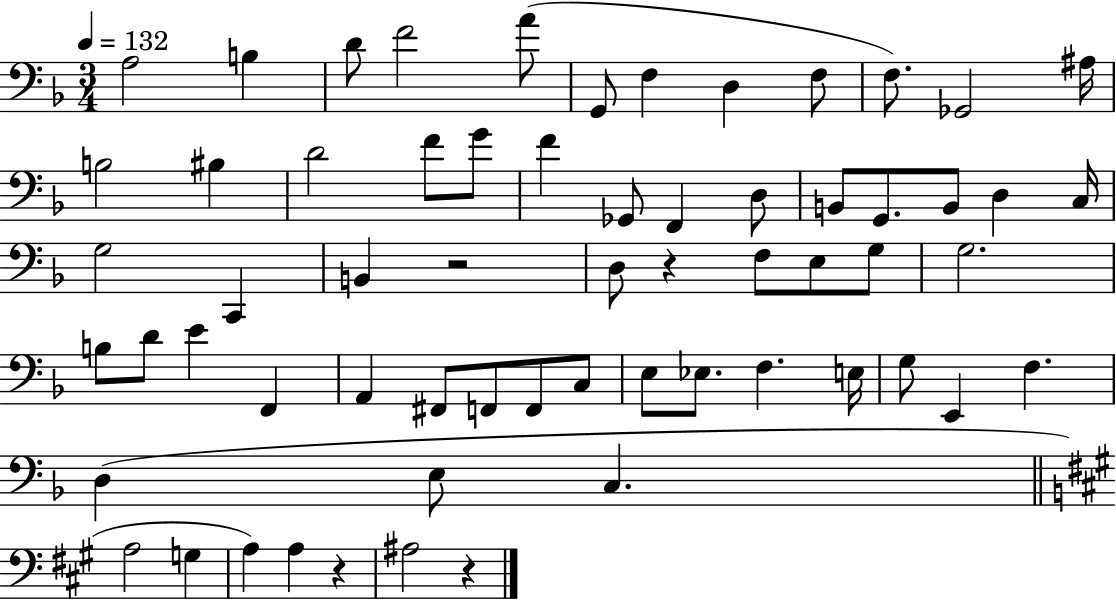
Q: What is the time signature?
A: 3/4